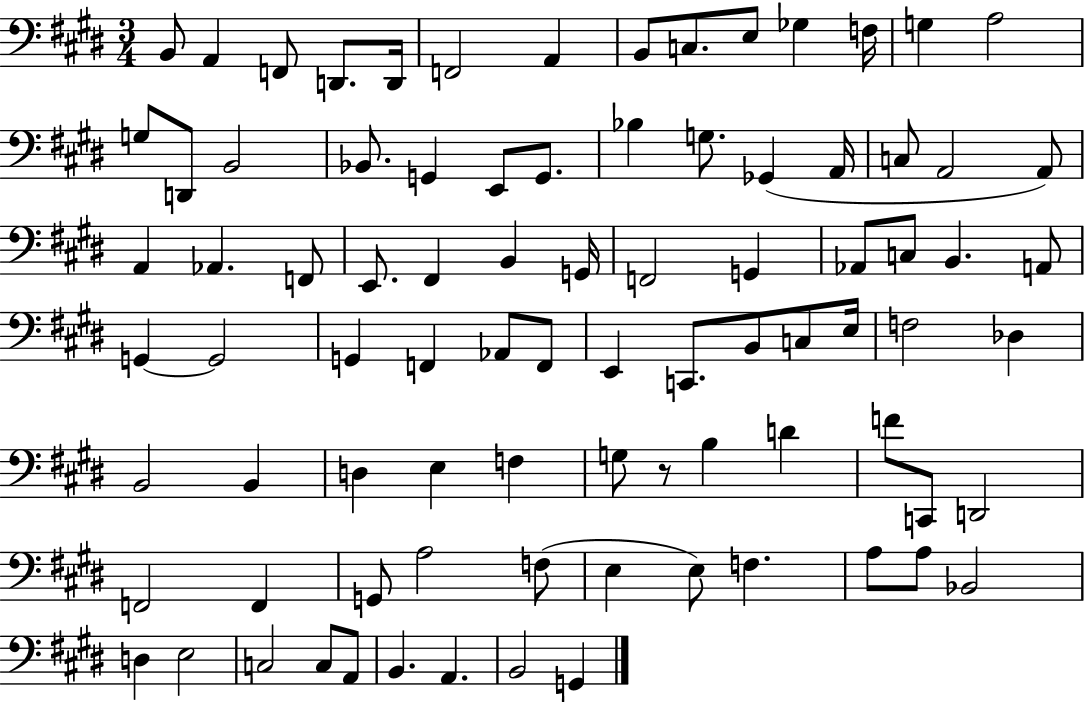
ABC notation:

X:1
T:
M:3/4
L:1/8
K:E clef=bass
B,, A,,2 =F,, =D,,3/2 =D,,/2 | =F,,4 A,,2 | B,, =C,3/2 E, _G,2 =F,/2 | =G,2 A,4 |
=G, =D,, B,,4 | _B,,3/2 =G,,2 E,, =G,,3/2 | _B,2 =G,3/2 (_G,,2 A,,/2 | =C, A,,4 A,,) |
A,,2 _A,,3 =F,, | E,,3/2 F,,2 B,,2 =G,,/2 | =F,,4 =G,,2 | _A,, =C, B,,3 =A,, |
=G,,2- =G,,4 | =G,,2 =F,,2 _A,, =F,, | E,,2 =C,,3/2 B,, =C, E,/2 | =F,4 _D,2 |
B,,4 B,,2 | =D,2 E,2 =F,2 | =G, z B,2 =D2 | =F =C,, =D,,4 |
=F,,4 =F,,2 | =G,, A,4 (=F, | E,2 E,) =F,3 | A, A, _B,,4 |
=D,2 E,4 | =C,4 =C, A,, | B,,3 A,,3 | B,,4 =G,,2 |]